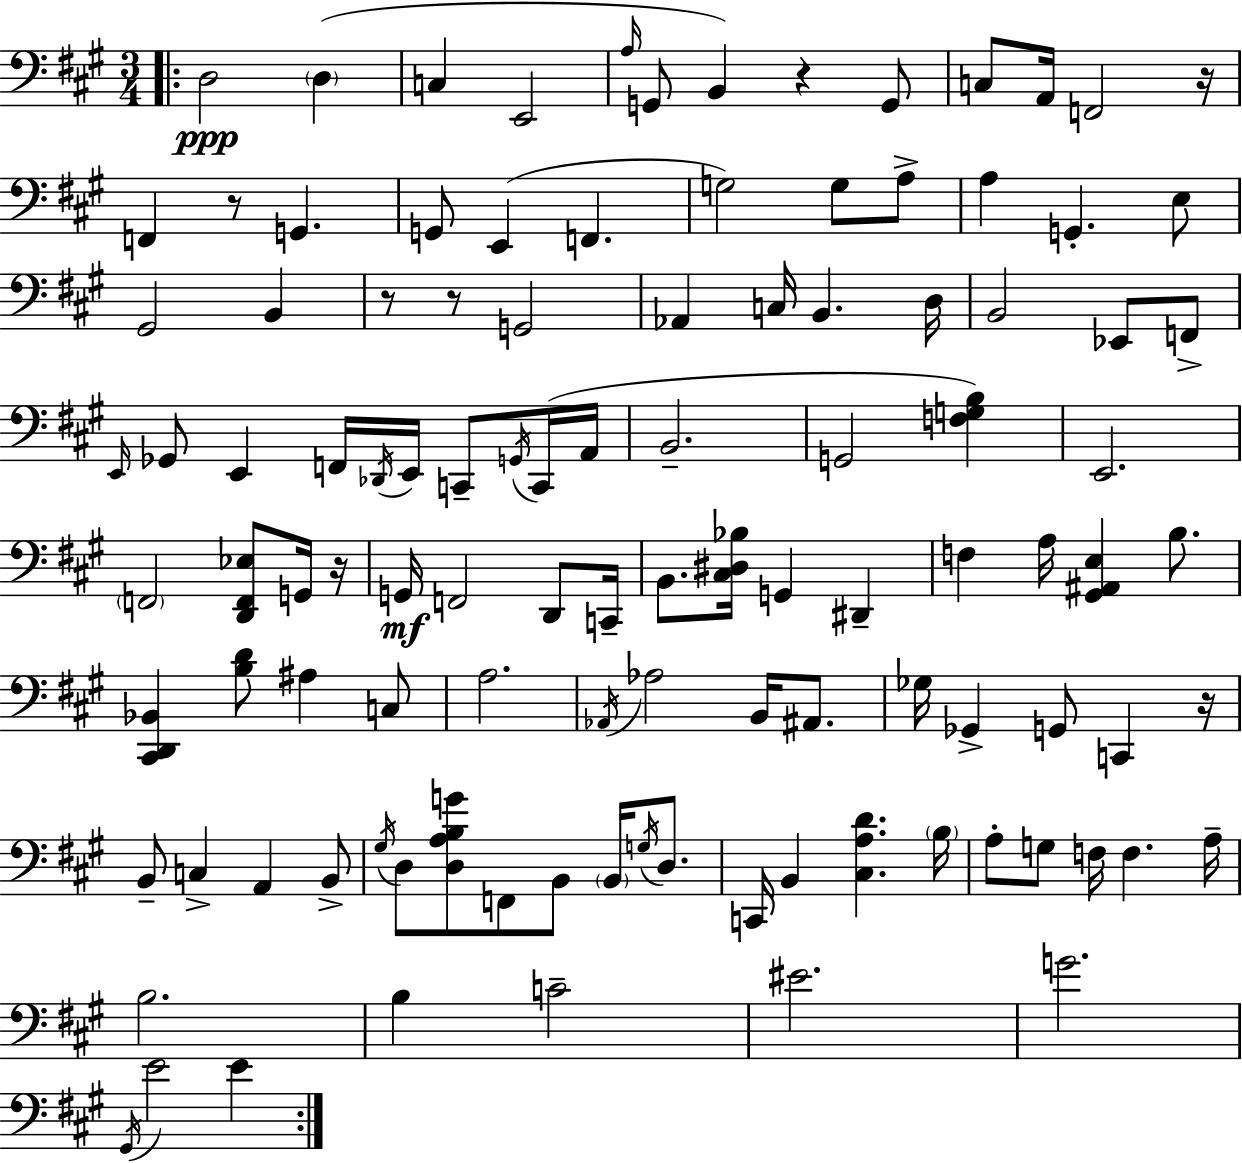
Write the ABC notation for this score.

X:1
T:
M:3/4
L:1/8
K:A clef=bass
|: !ppp!D,4 (D,2 | =C,2 E,,4 | {A,/2} =G,, B,,2) z2 =G,, | =C, A,,/2 =F,,4 z/2 |
=F,,2 z =G,,3 | =G,, (E,,2 =F,,3 | =G,4) =G, !accent!A, | A,2 .=G,,3 E, |
G,,4 B,,2 | z z =G,,4 | _A,,2 =C,/2 B,,3 D,/2 | B,,4 _E,, !accent!=F,, |
{E,,/2} _G,, E,,2 =F,,/2 {/_D,,/2} E,,/2 !tenuto!=C,, {/=G,,/2} (=C,,/2 A,,/2 | !tenuto!B,,6 | =G,,4 [=F,=G,B,]2) | E,,6 |
=F,,4 [D,,=F,,_E,] =G,,/2 z/2 | !mf!=G,,/2 =F,,4 D,, !tenuto!=C,,/2 | B,,3/2 [C,^D,_B,]/2 =G,,2 !tenuto!^D,,2 | =F,2 A,/2 [G,,^A,,E,]2 B,3/2 |
[C,,D,,_B,,]2 [=B,D] ^A,2 =C, | A,6 | {/_A,,/2} _A,4 B,,/2 ^A,,3/2 | _G,/2 !accent!_G,,2 =G,, =C,,2 z/2 |
!tenuto!B,, !accent!=C,2 A,,2 !accent!B,, | {/G,/2} D, [D,A,B,=G] =F,, B,, B,,/2 {/=G,/2} D,3/2 | =C,,/2 B,,2 [^C,A,D]3 B,/2 | .A, =G, =F,/2 =F,3 !tenuto!A,/2 |
B,6 | B,2 !tenuto!=C4 | ^E6 | =G6 |
{/G,,/2} E4 E2 :|